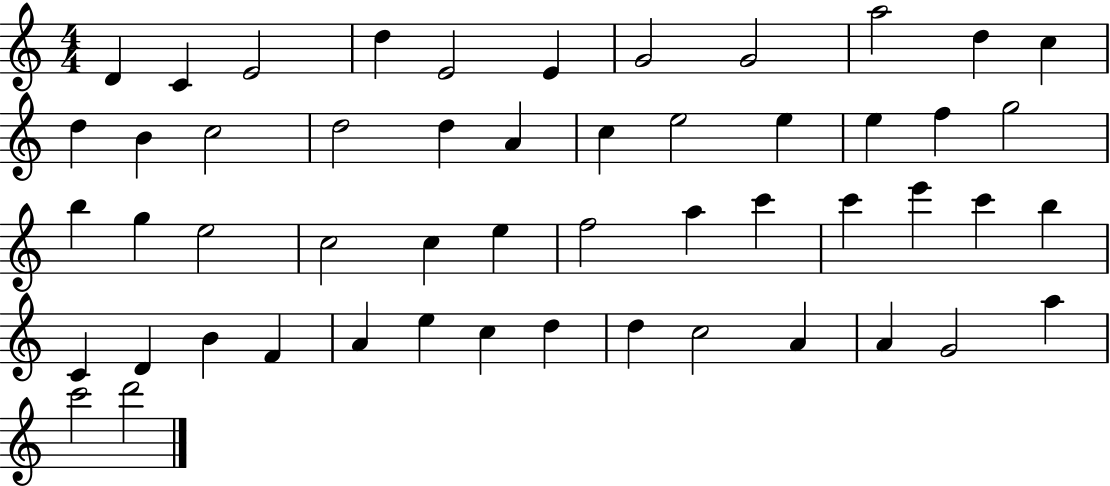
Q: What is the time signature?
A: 4/4